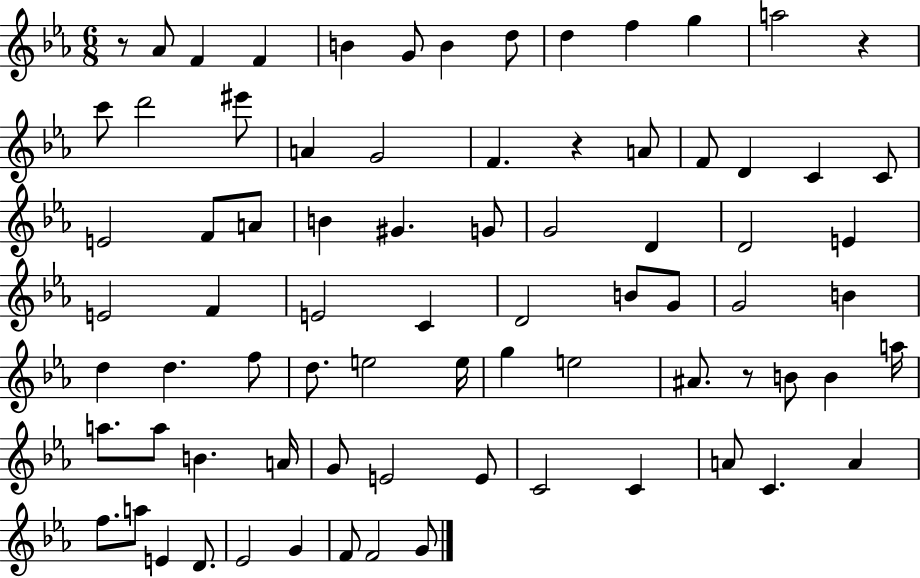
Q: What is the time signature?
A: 6/8